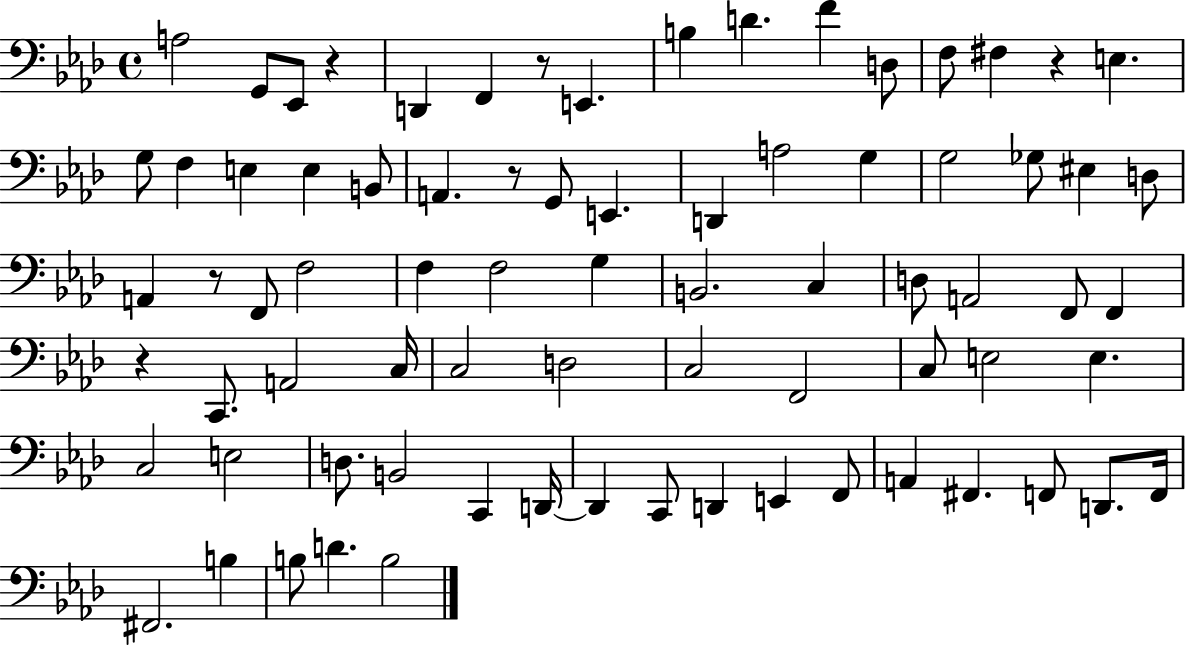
{
  \clef bass
  \time 4/4
  \defaultTimeSignature
  \key aes \major
  a2 g,8 ees,8 r4 | d,4 f,4 r8 e,4. | b4 d'4. f'4 d8 | f8 fis4 r4 e4. | \break g8 f4 e4 e4 b,8 | a,4. r8 g,8 e,4. | d,4 a2 g4 | g2 ges8 eis4 d8 | \break a,4 r8 f,8 f2 | f4 f2 g4 | b,2. c4 | d8 a,2 f,8 f,4 | \break r4 c,8. a,2 c16 | c2 d2 | c2 f,2 | c8 e2 e4. | \break c2 e2 | d8. b,2 c,4 d,16~ | d,4 c,8 d,4 e,4 f,8 | a,4 fis,4. f,8 d,8. f,16 | \break fis,2. b4 | b8 d'4. b2 | \bar "|."
}